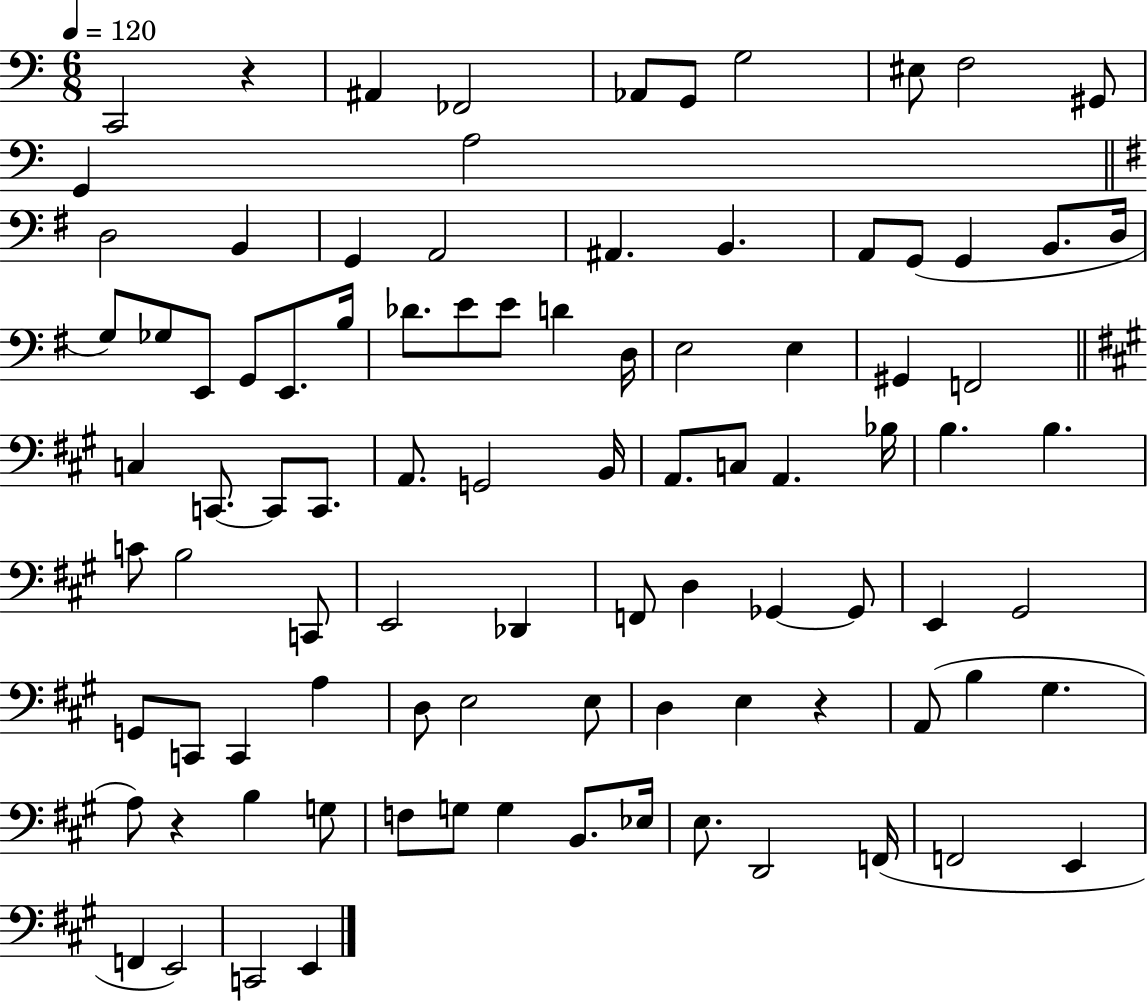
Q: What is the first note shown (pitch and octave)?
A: C2